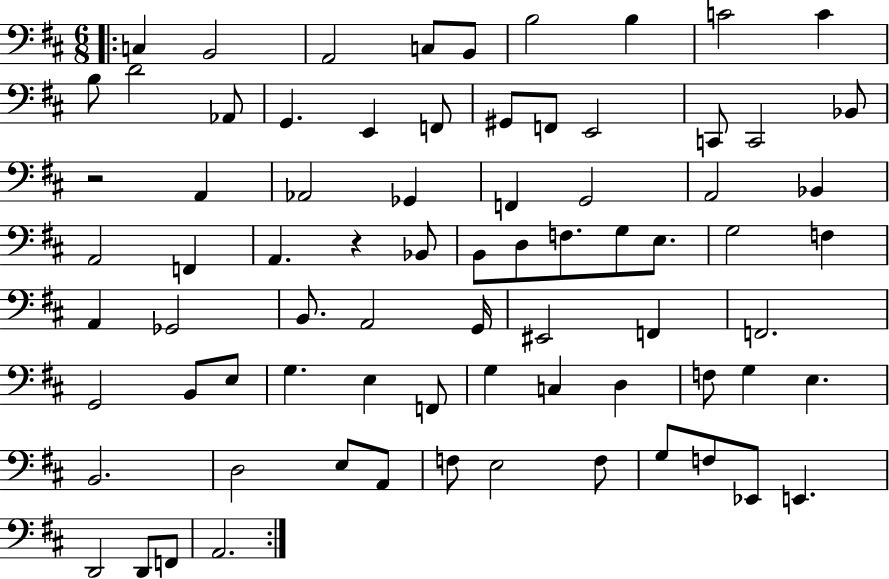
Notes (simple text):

C3/q B2/h A2/h C3/e B2/e B3/h B3/q C4/h C4/q B3/e D4/h Ab2/e G2/q. E2/q F2/e G#2/e F2/e E2/h C2/e C2/h Bb2/e R/h A2/q Ab2/h Gb2/q F2/q G2/h A2/h Bb2/q A2/h F2/q A2/q. R/q Bb2/e B2/e D3/e F3/e. G3/e E3/e. G3/h F3/q A2/q Gb2/h B2/e. A2/h G2/s E#2/h F2/q F2/h. G2/h B2/e E3/e G3/q. E3/q F2/e G3/q C3/q D3/q F3/e G3/q E3/q. B2/h. D3/h E3/e A2/e F3/e E3/h F3/e G3/e F3/e Eb2/e E2/q. D2/h D2/e F2/e A2/h.